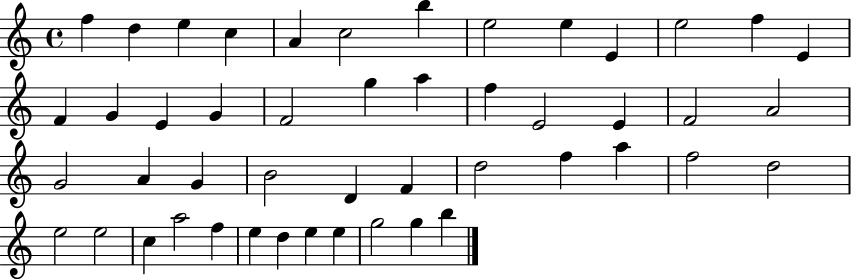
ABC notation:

X:1
T:
M:C
L:1/8
K:C
f2 d2 e2 c2 | A2 c4 b2 | e4 e2 E2 | e4 f2 E2 |
F2 G2 E2 G2 | F4 g2 a2 | f2 E4 E2 | F4 A4 |
G4 A2 G2 | B4 D2 F2 | d4 f2 a2 | f4 d4 |
e4 e4 | c2 a4 f2 | e2 d2 e2 e2 | g4 g2 b2 |]